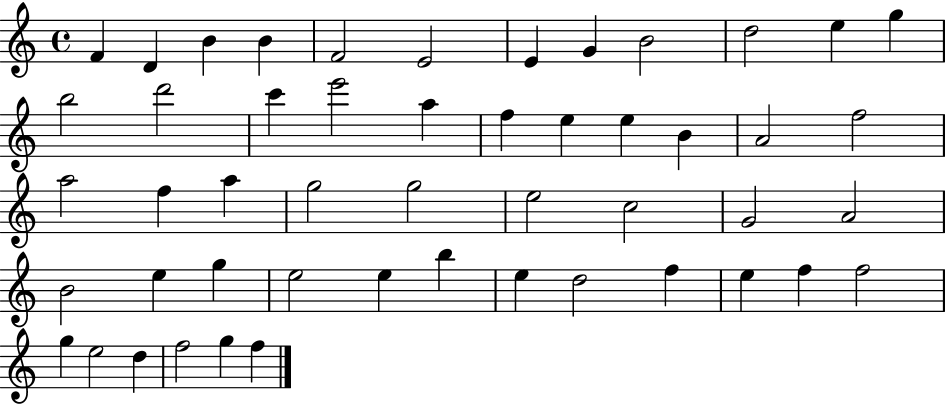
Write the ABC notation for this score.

X:1
T:
M:C
L:1/8
K:C
F2 D2 B2 B2 | F4 E4 | E2 G2 B4 | d4 e2 g2 |
b4 d'4 | c'2 e'4 a2 | f2 e2 e2 B2 | A4 f4 |
a4 f2 a2 | g4 g4 | e4 c4 | G4 A4 |
B4 e2 g2 | e4 e2 b2 | e2 d4 f2 | e2 f2 f4 |
g2 e4 d2 | f4 g2 f2 |]